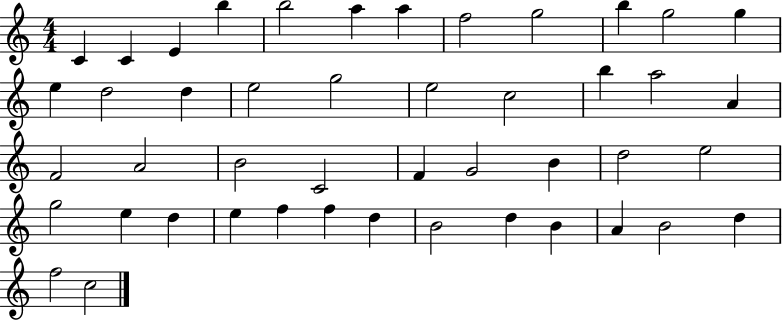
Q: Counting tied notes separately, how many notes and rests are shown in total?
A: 46